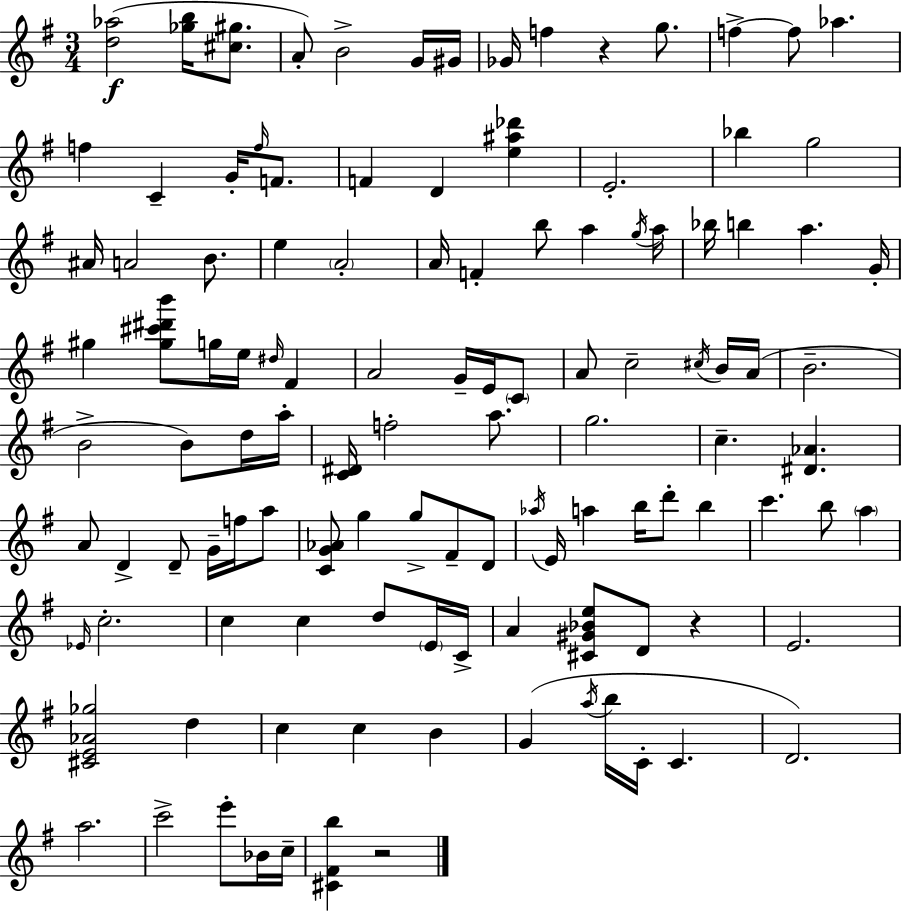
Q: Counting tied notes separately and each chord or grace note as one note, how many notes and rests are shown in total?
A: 116